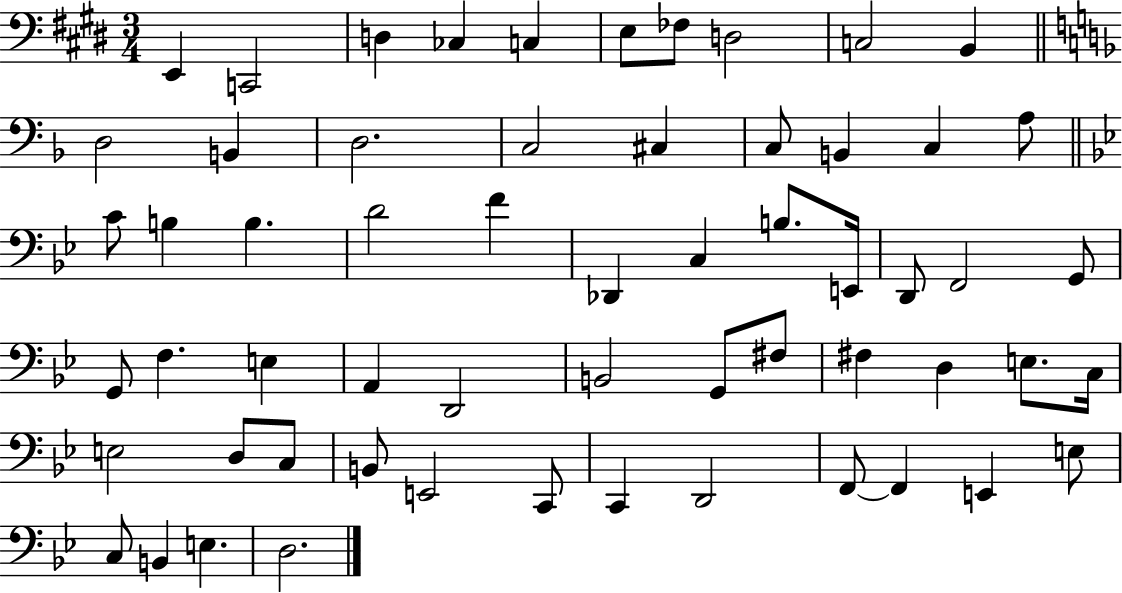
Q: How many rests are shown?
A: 0